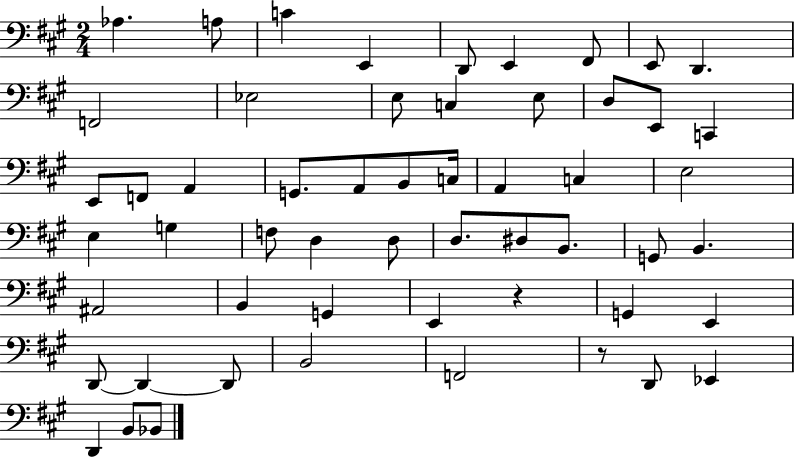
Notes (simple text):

Ab3/q. A3/e C4/q E2/q D2/e E2/q F#2/e E2/e D2/q. F2/h Eb3/h E3/e C3/q E3/e D3/e E2/e C2/q E2/e F2/e A2/q G2/e. A2/e B2/e C3/s A2/q C3/q E3/h E3/q G3/q F3/e D3/q D3/e D3/e. D#3/e B2/e. G2/e B2/q. A#2/h B2/q G2/q E2/q R/q G2/q E2/q D2/e D2/q D2/e B2/h F2/h R/e D2/e Eb2/q D2/q B2/e Bb2/e